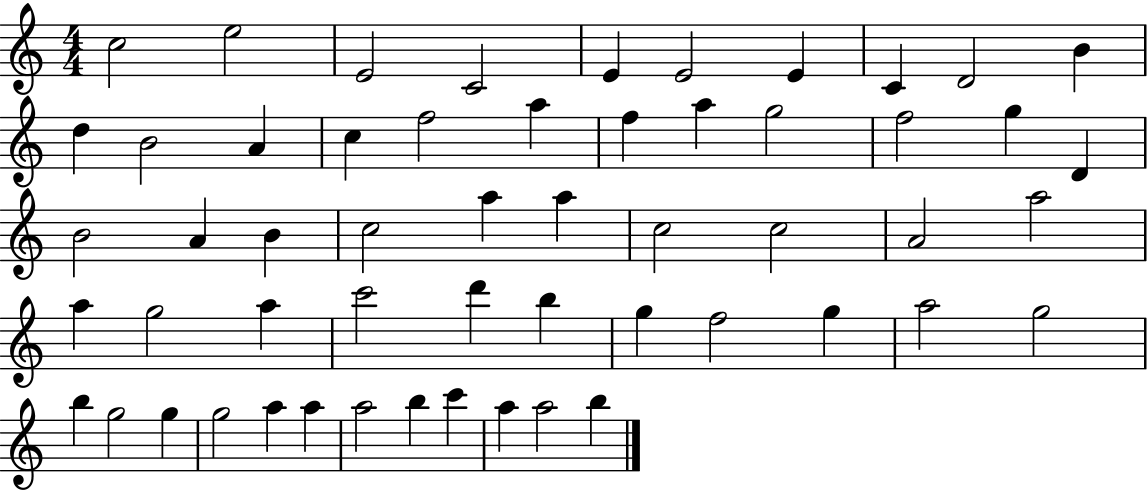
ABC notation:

X:1
T:
M:4/4
L:1/8
K:C
c4 e4 | E4 C4 | E2 E4 E2 | C2 D4 B2 |
d2 B4 A2 | c2 f4 a2 | f2 a2 g4 | f4 g2 D2 |
B4 A2 B2 | c4 a2 a2 | c4 c4 | A4 a4 |
a2 g4 a2 | c'4 d'2 b2 | g2 f4 g2 | a4 g4 |
b2 g4 g2 | g4 a2 a2 | a4 b2 c'2 | a2 a4 b2 |]